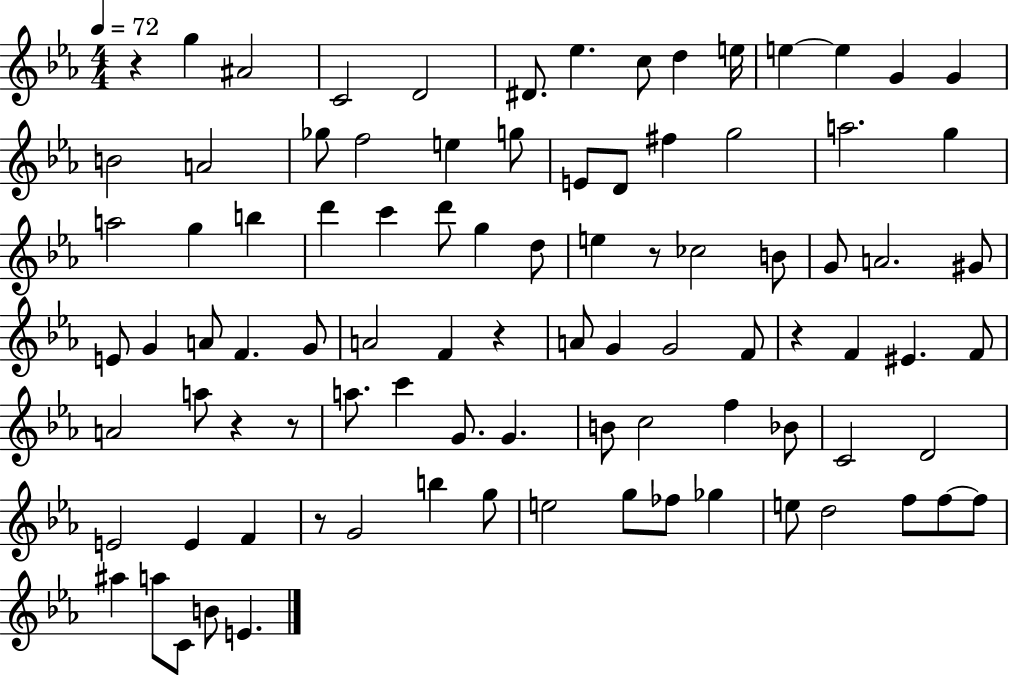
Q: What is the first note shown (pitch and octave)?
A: G5